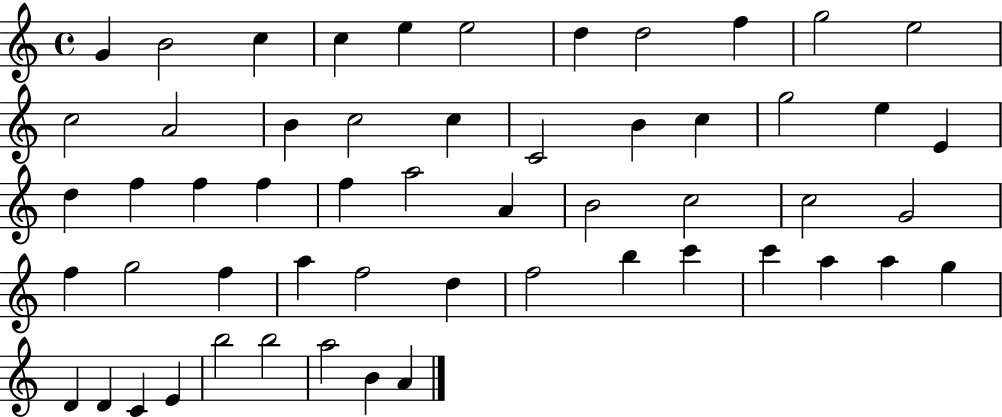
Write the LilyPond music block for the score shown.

{
  \clef treble
  \time 4/4
  \defaultTimeSignature
  \key c \major
  g'4 b'2 c''4 | c''4 e''4 e''2 | d''4 d''2 f''4 | g''2 e''2 | \break c''2 a'2 | b'4 c''2 c''4 | c'2 b'4 c''4 | g''2 e''4 e'4 | \break d''4 f''4 f''4 f''4 | f''4 a''2 a'4 | b'2 c''2 | c''2 g'2 | \break f''4 g''2 f''4 | a''4 f''2 d''4 | f''2 b''4 c'''4 | c'''4 a''4 a''4 g''4 | \break d'4 d'4 c'4 e'4 | b''2 b''2 | a''2 b'4 a'4 | \bar "|."
}